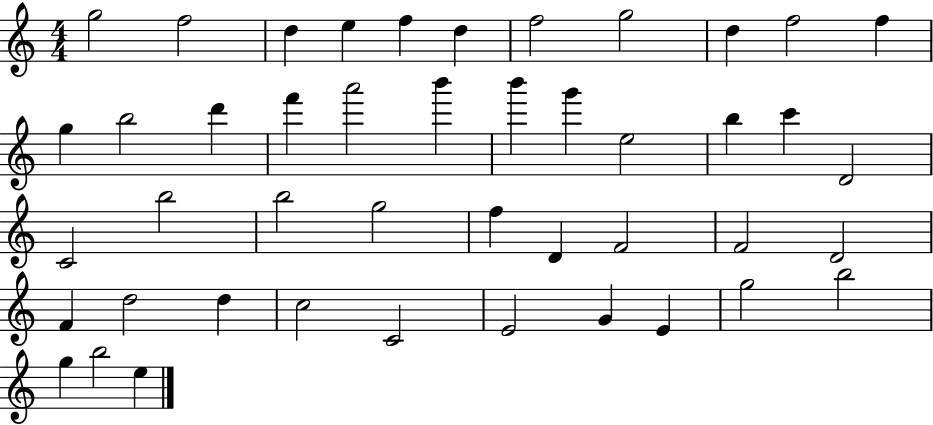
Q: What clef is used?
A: treble